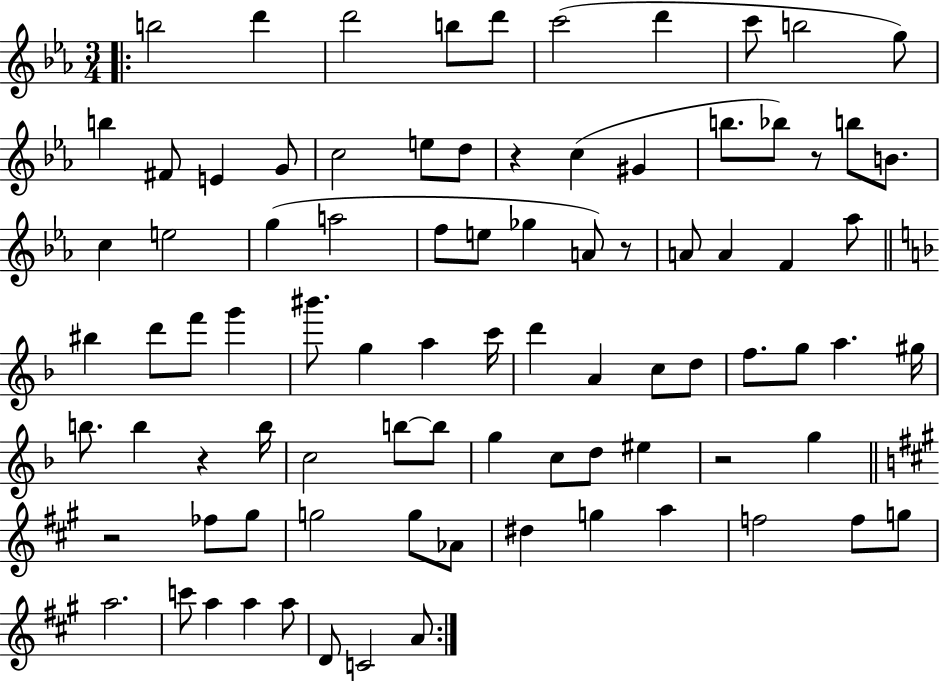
{
  \clef treble
  \numericTimeSignature
  \time 3/4
  \key ees \major
  \repeat volta 2 { \bar ".|:" b''2 d'''4 | d'''2 b''8 d'''8 | c'''2( d'''4 | c'''8 b''2 g''8) | \break b''4 fis'8 e'4 g'8 | c''2 e''8 d''8 | r4 c''4( gis'4 | b''8. bes''8) r8 b''8 b'8. | \break c''4 e''2 | g''4( a''2 | f''8 e''8 ges''4 a'8) r8 | a'8 a'4 f'4 aes''8 | \break \bar "||" \break \key d \minor bis''4 d'''8 f'''8 g'''4 | bis'''8. g''4 a''4 c'''16 | d'''4 a'4 c''8 d''8 | f''8. g''8 a''4. gis''16 | \break b''8. b''4 r4 b''16 | c''2 b''8~ b''8 | g''4 c''8 d''8 eis''4 | r2 g''4 | \break \bar "||" \break \key a \major r2 fes''8 gis''8 | g''2 g''8 aes'8 | dis''4 g''4 a''4 | f''2 f''8 g''8 | \break a''2. | c'''8 a''4 a''4 a''8 | d'8 c'2 a'8 | }
}